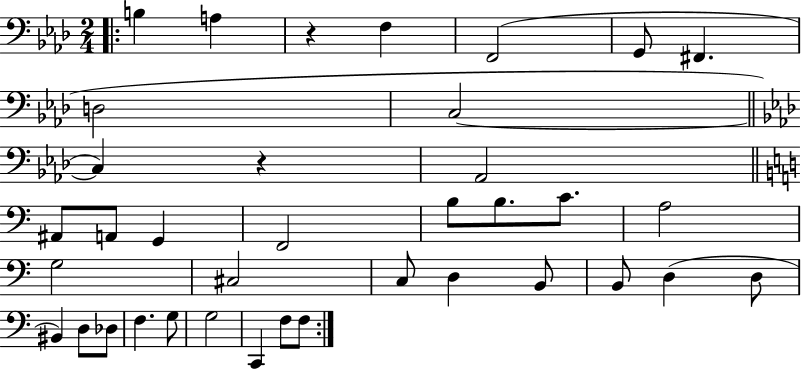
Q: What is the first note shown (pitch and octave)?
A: B3